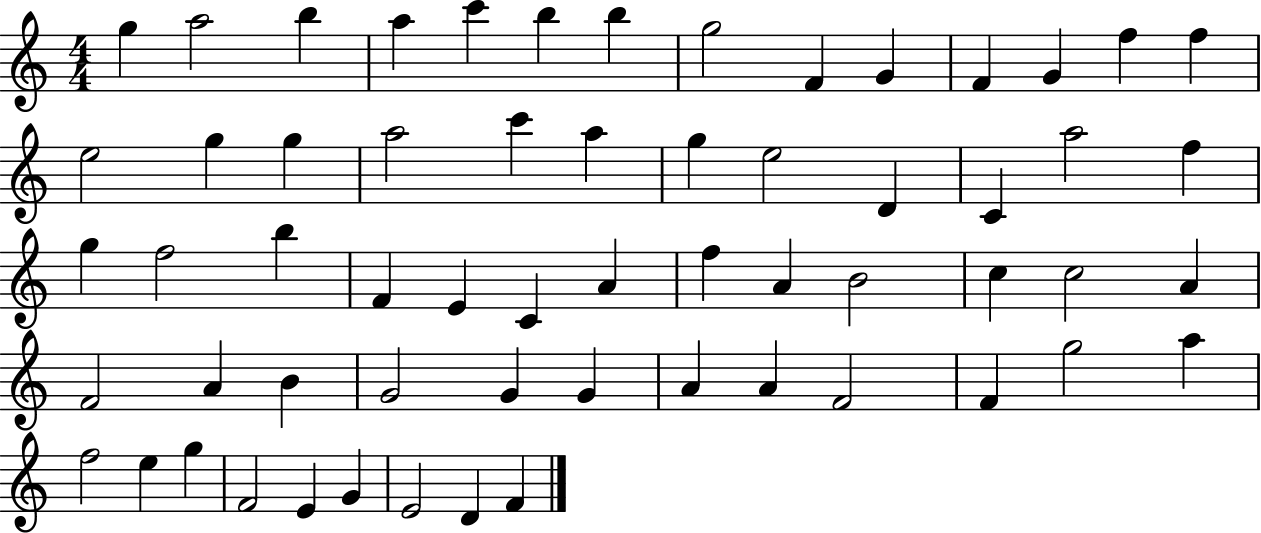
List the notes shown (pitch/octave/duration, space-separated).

G5/q A5/h B5/q A5/q C6/q B5/q B5/q G5/h F4/q G4/q F4/q G4/q F5/q F5/q E5/h G5/q G5/q A5/h C6/q A5/q G5/q E5/h D4/q C4/q A5/h F5/q G5/q F5/h B5/q F4/q E4/q C4/q A4/q F5/q A4/q B4/h C5/q C5/h A4/q F4/h A4/q B4/q G4/h G4/q G4/q A4/q A4/q F4/h F4/q G5/h A5/q F5/h E5/q G5/q F4/h E4/q G4/q E4/h D4/q F4/q